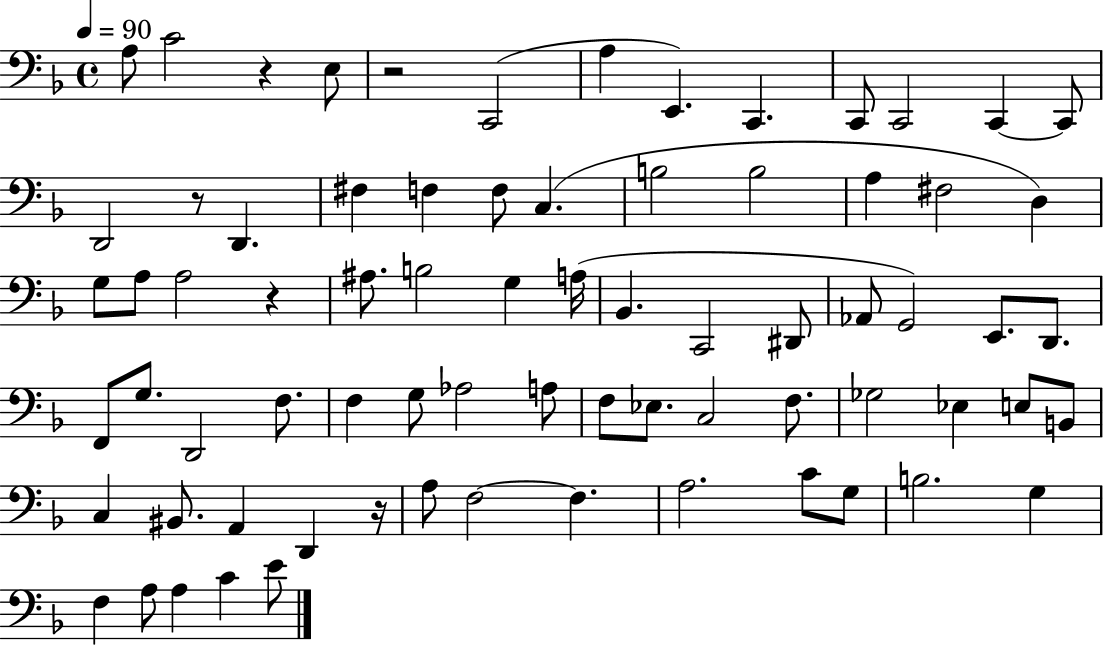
A3/e C4/h R/q E3/e R/h C2/h A3/q E2/q. C2/q. C2/e C2/h C2/q C2/e D2/h R/e D2/q. F#3/q F3/q F3/e C3/q. B3/h B3/h A3/q F#3/h D3/q G3/e A3/e A3/h R/q A#3/e. B3/h G3/q A3/s Bb2/q. C2/h D#2/e Ab2/e G2/h E2/e. D2/e. F2/e G3/e. D2/h F3/e. F3/q G3/e Ab3/h A3/e F3/e Eb3/e. C3/h F3/e. Gb3/h Eb3/q E3/e B2/e C3/q B#2/e. A2/q D2/q R/s A3/e F3/h F3/q. A3/h. C4/e G3/e B3/h. G3/q F3/q A3/e A3/q C4/q E4/e